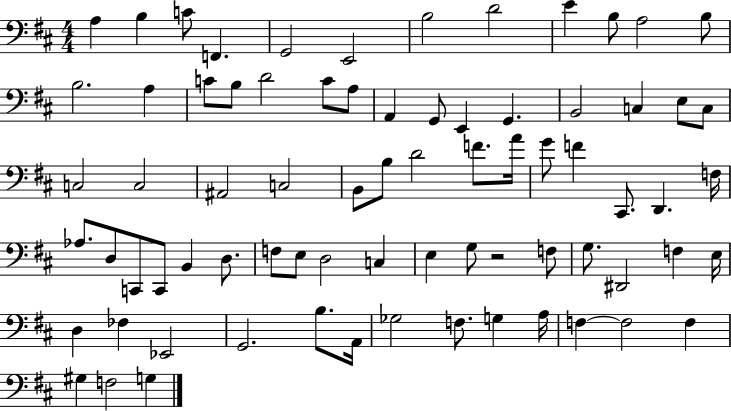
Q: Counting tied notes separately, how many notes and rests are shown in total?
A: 75